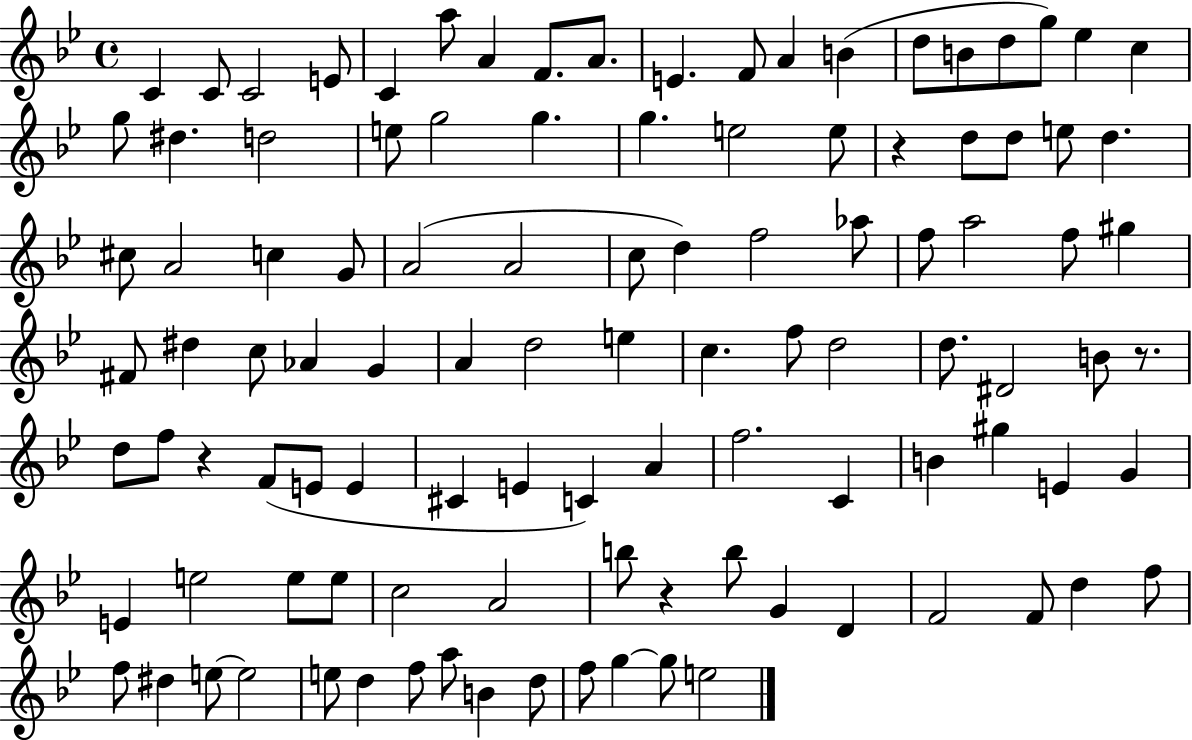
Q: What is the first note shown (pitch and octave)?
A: C4